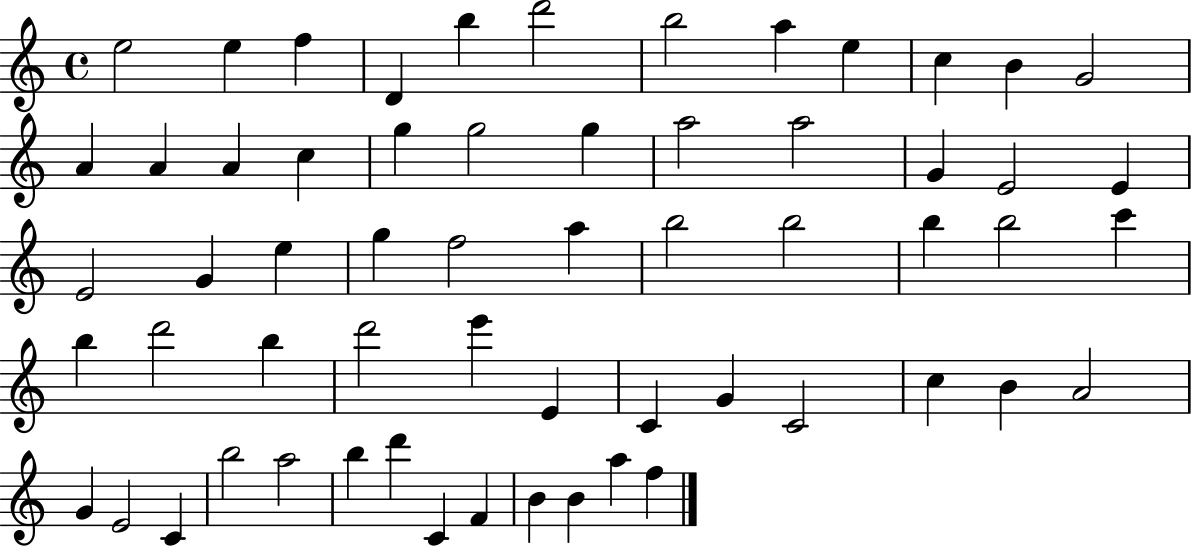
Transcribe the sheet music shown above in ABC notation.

X:1
T:
M:C
L:1/8
K:C
e4 e2 f2 | D2 b2 d'4 | b4 a2 e2 | c2 B2 G4 |
A2 A2 A2 c2 | g2 g4 g2 | a4 a4 | G2 E4 E2 |
E4 G2 e2 | g2 f4 a2 | b4 b4 | b2 b4 c'2 |
b2 d'4 b2 | d'4 e'2 E2 | C2 G2 C4 | c2 B2 A4 |
G2 E4 C2 | b4 a4 | b2 d'2 C2 F2 | B2 B2 a2 f2 |]